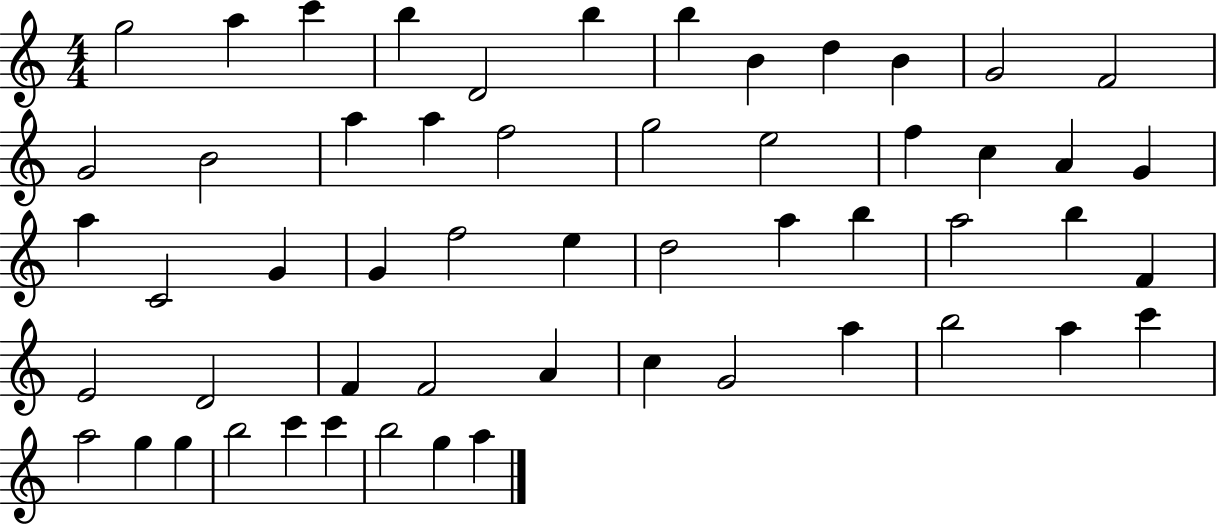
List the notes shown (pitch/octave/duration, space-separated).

G5/h A5/q C6/q B5/q D4/h B5/q B5/q B4/q D5/q B4/q G4/h F4/h G4/h B4/h A5/q A5/q F5/h G5/h E5/h F5/q C5/q A4/q G4/q A5/q C4/h G4/q G4/q F5/h E5/q D5/h A5/q B5/q A5/h B5/q F4/q E4/h D4/h F4/q F4/h A4/q C5/q G4/h A5/q B5/h A5/q C6/q A5/h G5/q G5/q B5/h C6/q C6/q B5/h G5/q A5/q